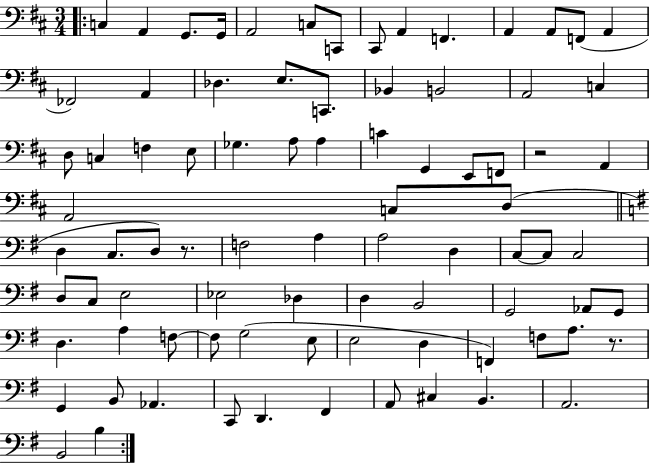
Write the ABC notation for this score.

X:1
T:
M:3/4
L:1/8
K:D clef=bass
|: =C,2 A,,2 G,,3/2 G,,/2 | A,,4 =C, =C,, | C,, A,,2 =F,,3 | A,,2 A,, (=F,, A,,2 |
_F,,4) A,,2 | _D,3 E,3/2 =C,,3/2 | _B,,2 =B,,4 | A,,4 =C,2 |
D, =C,2 =F,2 E, | _G,3 A, A,2 | =C2 G,,2 E,, =F,, | z4 A,,2 |
A,,4 =C, (D, ||
K:G clef=bass
D,2 C,3/2 D,) z3/2 | =F,4 A,2 | A,4 D,2 | C,- C, C,4 |
D, C, E,4 | _E,4 _D,2 | D,2 B,,4 | G,,4 _A,, G,, |
D,3 A,2 =F,- | =F, (G,4 E, | E,4 D,2 | =F,,2) =F, A,3/2 z3/2 |
G,,2 B,, _A,,3 | C,, D,,3 F,,2 | A,, ^C,2 B,,3 | A,,6 |
B,,4 B,2 :|